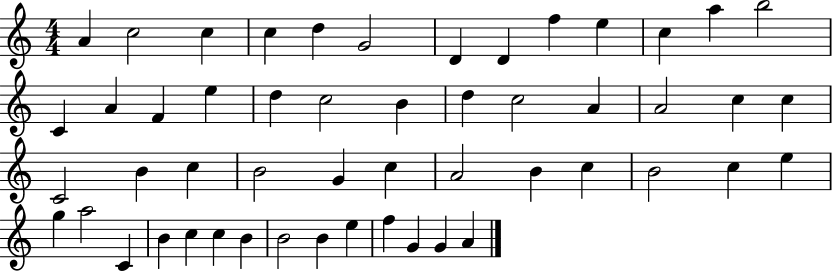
{
  \clef treble
  \numericTimeSignature
  \time 4/4
  \key c \major
  a'4 c''2 c''4 | c''4 d''4 g'2 | d'4 d'4 f''4 e''4 | c''4 a''4 b''2 | \break c'4 a'4 f'4 e''4 | d''4 c''2 b'4 | d''4 c''2 a'4 | a'2 c''4 c''4 | \break c'2 b'4 c''4 | b'2 g'4 c''4 | a'2 b'4 c''4 | b'2 c''4 e''4 | \break g''4 a''2 c'4 | b'4 c''4 c''4 b'4 | b'2 b'4 e''4 | f''4 g'4 g'4 a'4 | \break \bar "|."
}